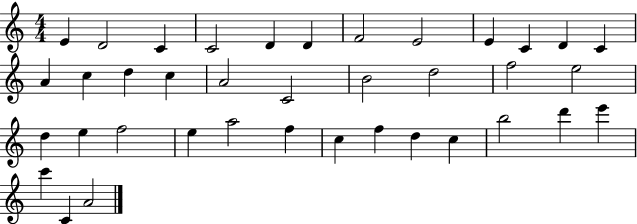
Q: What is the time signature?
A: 4/4